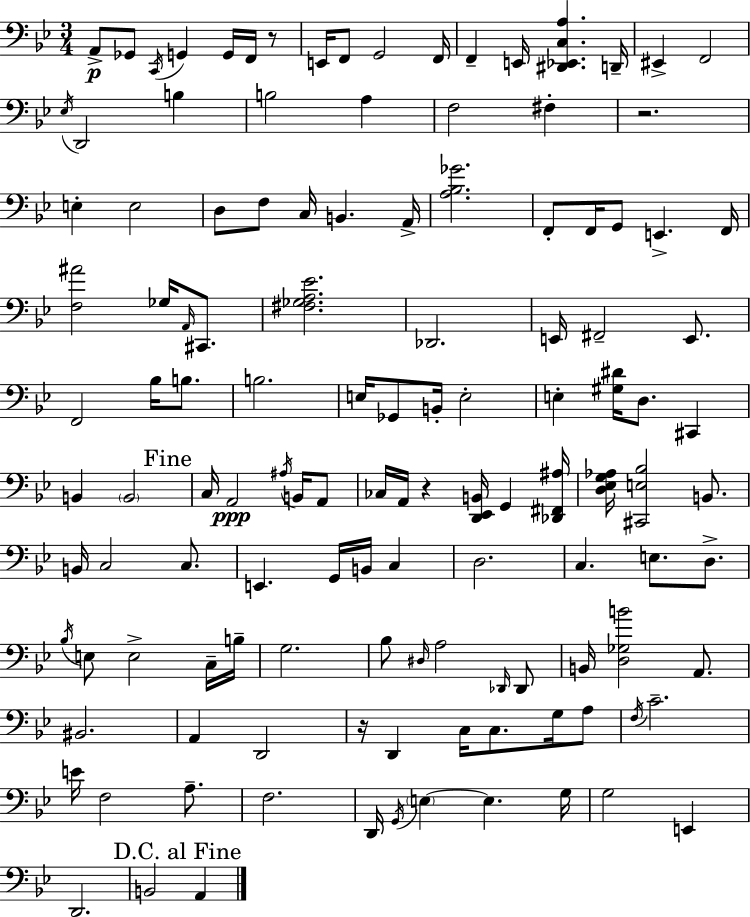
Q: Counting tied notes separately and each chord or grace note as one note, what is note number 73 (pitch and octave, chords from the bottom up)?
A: B2